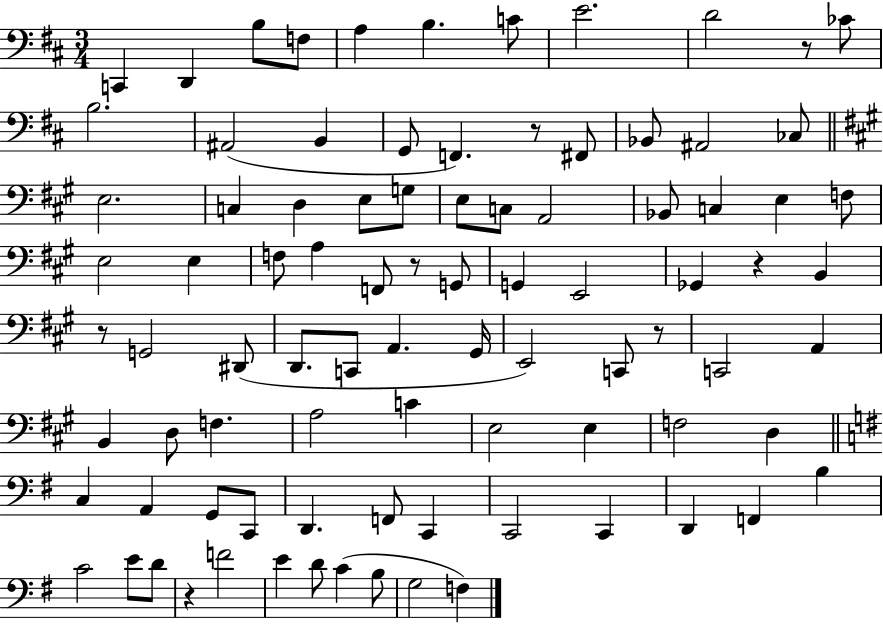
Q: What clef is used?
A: bass